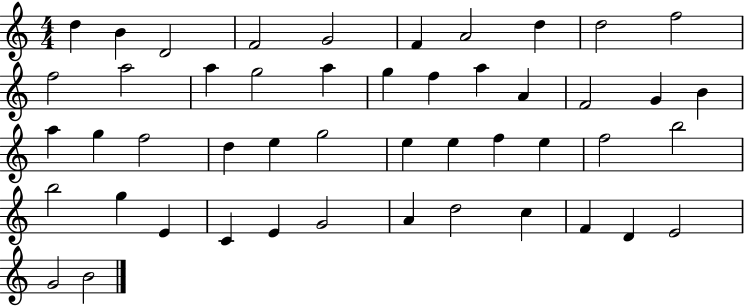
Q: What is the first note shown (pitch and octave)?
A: D5